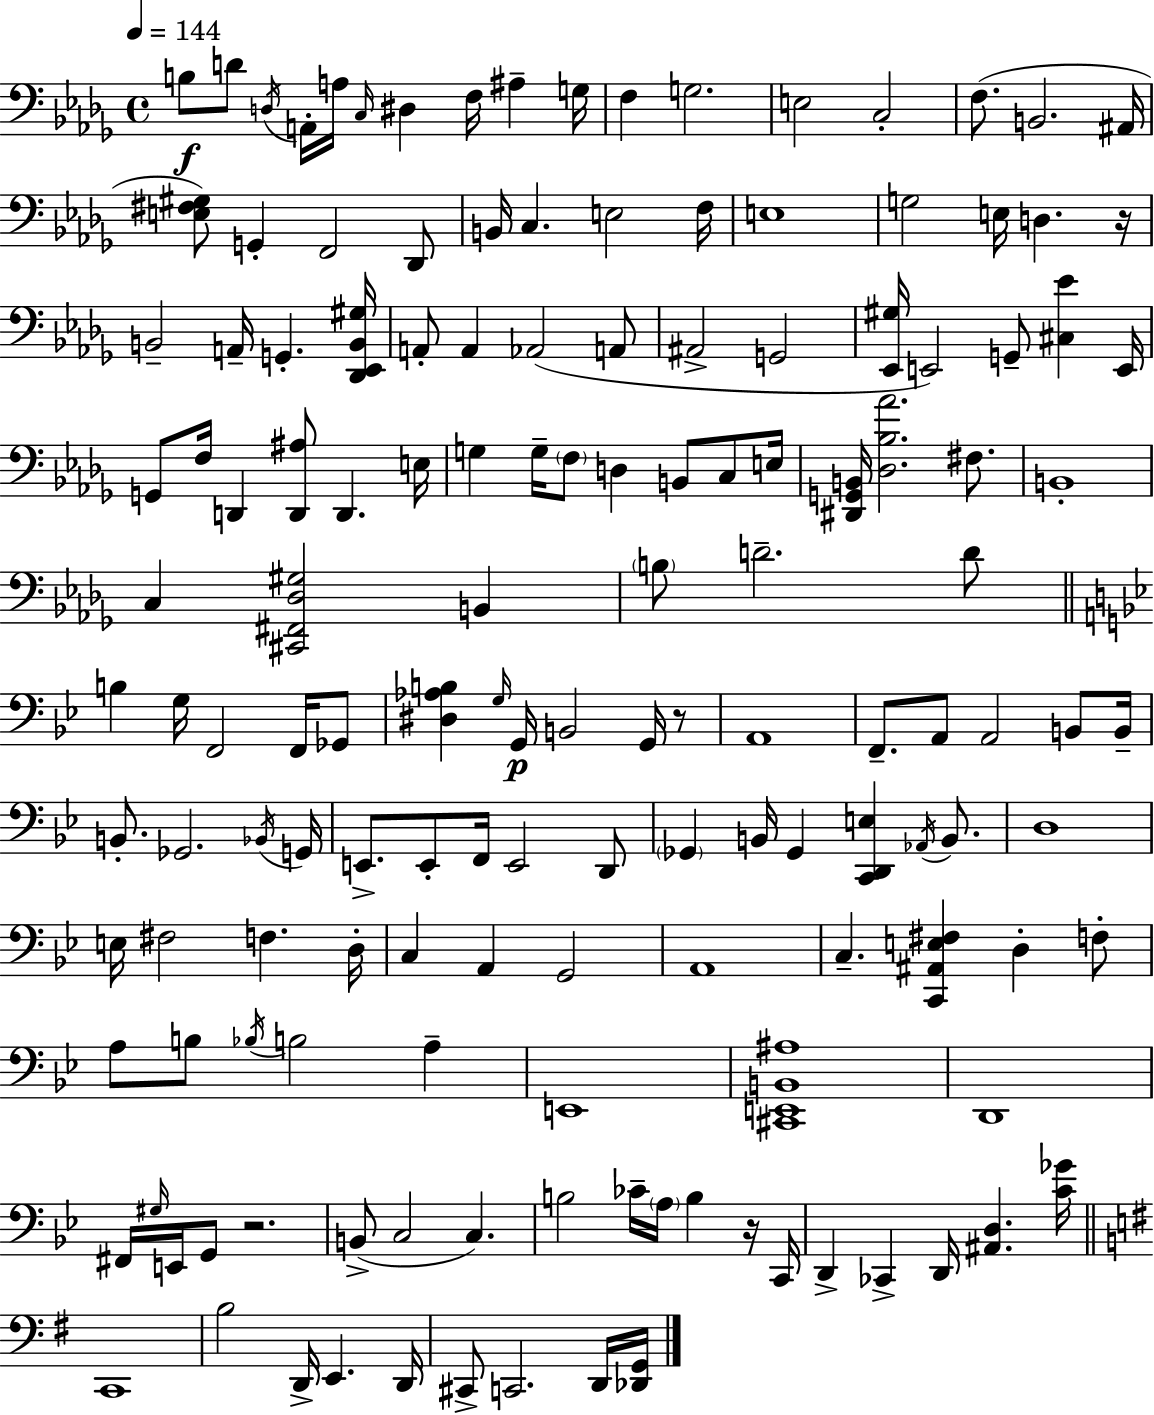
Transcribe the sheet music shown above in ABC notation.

X:1
T:
M:C
L:1/8
Q:1/4=144
K:Bbm clef=bass
!f!=B, =D {/=D,/2} .=A,,/2 =A,/2 {C,/2} ^D,2 F,/2 !tenuto!^A,2 =G,/2 | F,2 =G,6 | =E,4 .C,4 | (F,3/2 =B,,6 ^A,,/2 |
[=E,^F,^G,]) .=G,,2 =F,,4 D,, | =B,,/2 C,3 =E,4 F,/2 | =E,8 | =G,4 =E,/2 =D,3 z/2 |
!tenuto!=B,,4 !tenuto!=A,,/2 .=G,,3 [D,,E,,=B,,^G,]/2 | .=A,, =A,,2 (_A,,4 =A,, | !accent!^A,,4 =G,,4 | [E,,^G,]/2 =E,,4) !tenuto!=G,, [^C,_E]2 =E,,/2 |
=G,, F,/2 =D,,2 [=D,,^A,] =D,,3 =E,/2 | =G,2 !tenuto!=G,/2 F, =D,2 =B,, C, =E,/2 | [^D,,=G,,=B,,]/2 [_D,_B,A]6 ^F,3/2 | .=B,,8 |
C,2 [^C,,^F,,D,^G,]4 =B,,2 | =B, !tenuto!=D6 =D ||
K:Bb clef=bass
=B,2 G,/2 F,,4 F,,/2 _G,, | [^D,_A,=B,]2 {G,/2} !p!G,,/2 =B,,4 G,,/2 z | A,,8 | !tenuto!F,,3/2 A,, A,,4 =B,, !tenuto!=B,,/2 |
.=B,,3/2 _G,,6 {/_B,,/2} =G,,/2 | !accent!=E,,3/2 .=E,, F,,/2 =E,,4 D,, | _G,,2 =B,,/2 _G,,2 [C,,D,,=E,]2 {/_A,,/2} =B,,3/2 | D,8 |
=E,/2 ^F,4 =F,3 .D,/2 | C,2 A,,2 G,,4 | A,,8 | !tenuto!C,3 [C,,^A,,=E,^F,]2 .D,2 .=F, |
A, =B, {/_B,/2} =B,4 !tenuto!A,2 | =E,,8 | [^C,,=E,,=B,,^A,]8 | D,,8 |
^F,,/2 {^G,/2} =E,,/2 =G,, z6 | (!accent!=B,, C,4 C,3) | =B,4 !tenuto!_C/2 A,/2 =B,2 z/2 =C,,/2 | !accent!D,,2 !accent!_C,,2 D,,/2 [^A,,D,]3 [=C_G]/2 ||
K:G clef=bass
C,,8 | B,4 !accent!D,,/2 E,,3 D,,/2 | !accent!^C,, =C,,6 D,,/2 [_D,,G,,]/2 |]